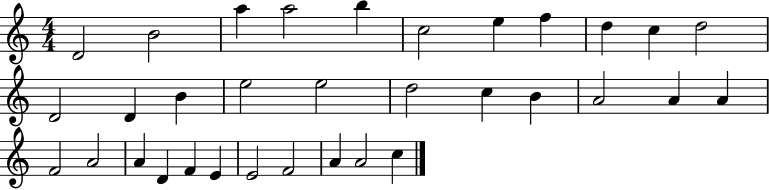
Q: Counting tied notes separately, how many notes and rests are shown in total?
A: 33